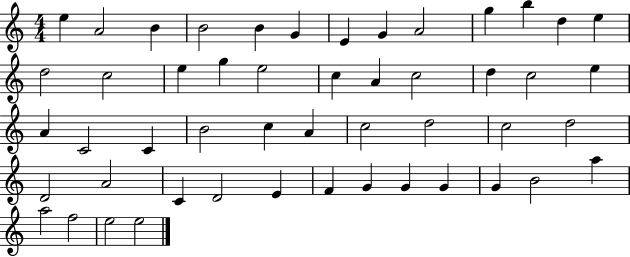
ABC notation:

X:1
T:
M:4/4
L:1/8
K:C
e2 A4 B2 | B4 B2 G2 | E2 G2 A4 | g2 b2 d2 e2 |
d4 c4 | e2 g2 e4 | c2 A2 c4 | d2 c4 e2 |
A2 C4 C2 | B4 c2 A2 | c4 d4 | c4 d4 |
D4 A4 | C2 D4 E2 | F2 G2 G2 G2 | G2 B4 a2 |
a4 f4 | e4 e4 |]